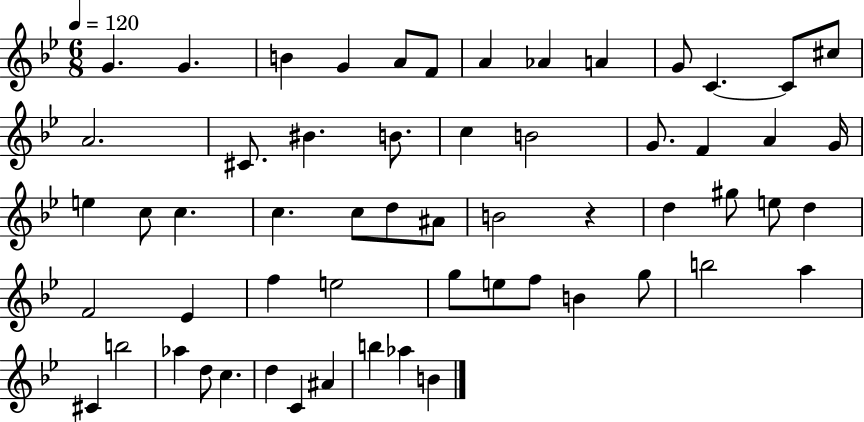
{
  \clef treble
  \numericTimeSignature
  \time 6/8
  \key bes \major
  \tempo 4 = 120
  g'4. g'4. | b'4 g'4 a'8 f'8 | a'4 aes'4 a'4 | g'8 c'4.~ c'8 cis''8 | \break a'2. | cis'8. bis'4. b'8. | c''4 b'2 | g'8. f'4 a'4 g'16 | \break e''4 c''8 c''4. | c''4. c''8 d''8 ais'8 | b'2 r4 | d''4 gis''8 e''8 d''4 | \break f'2 ees'4 | f''4 e''2 | g''8 e''8 f''8 b'4 g''8 | b''2 a''4 | \break cis'4 b''2 | aes''4 d''8 c''4. | d''4 c'4 ais'4 | b''4 aes''4 b'4 | \break \bar "|."
}